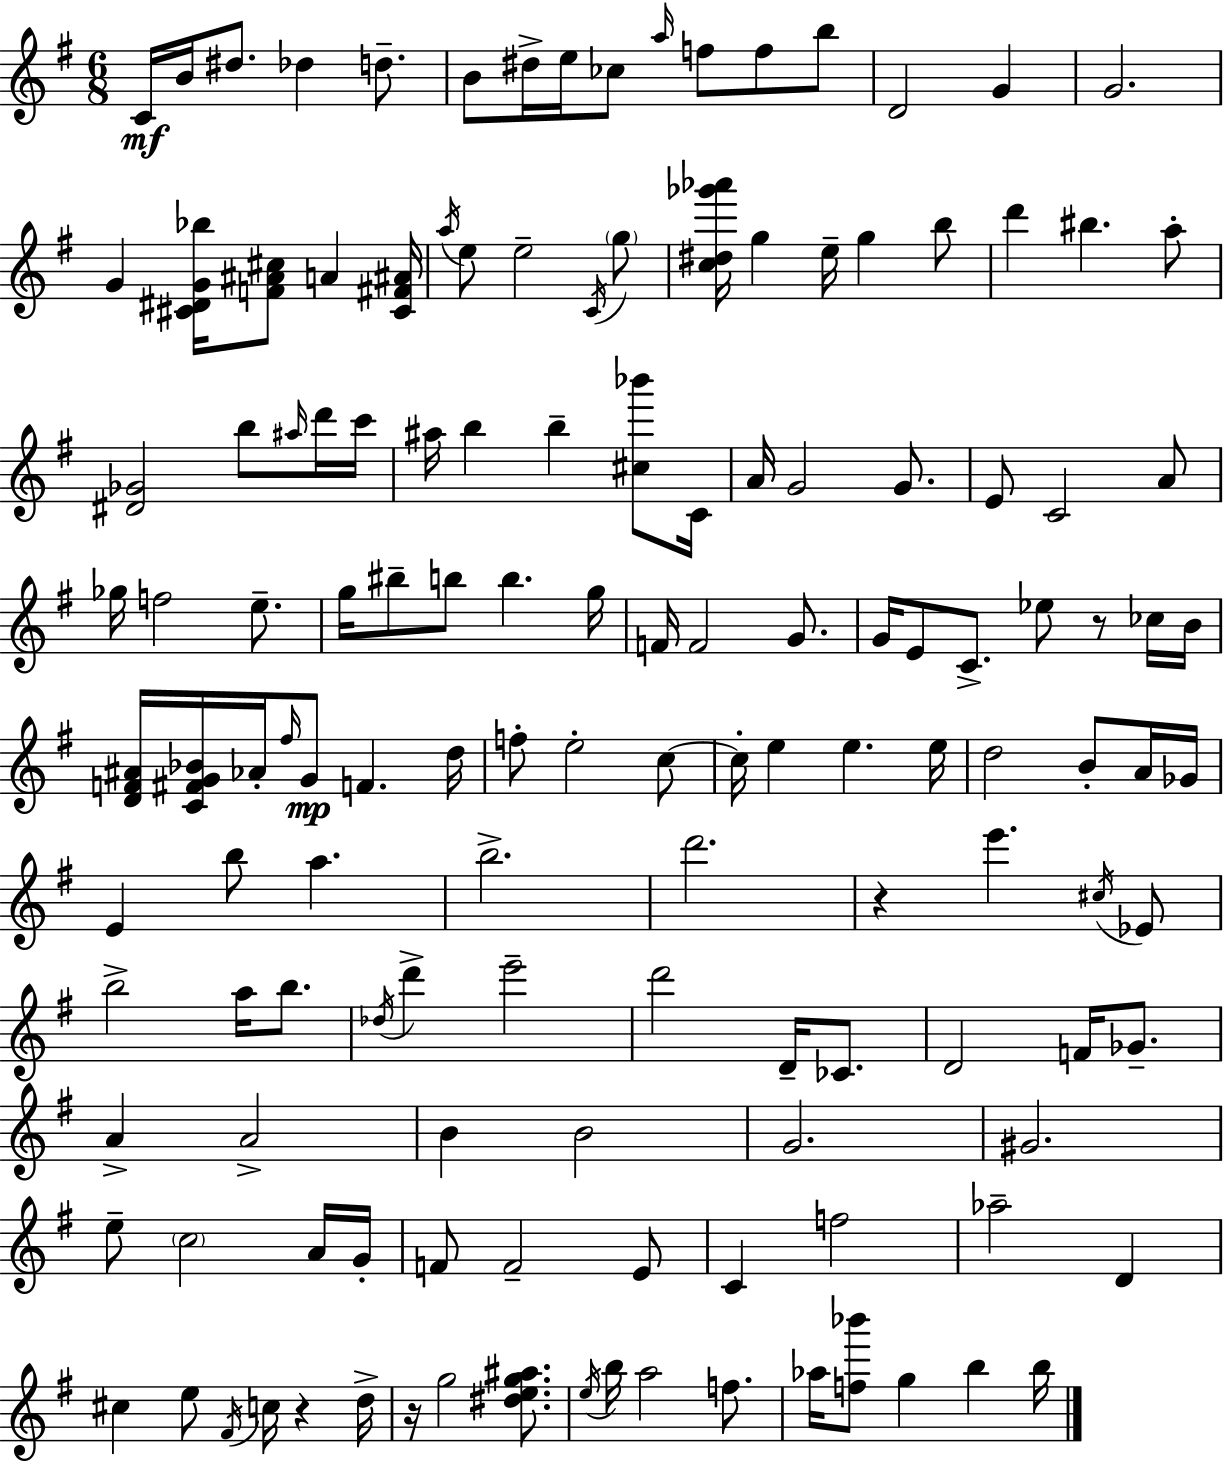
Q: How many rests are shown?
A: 4